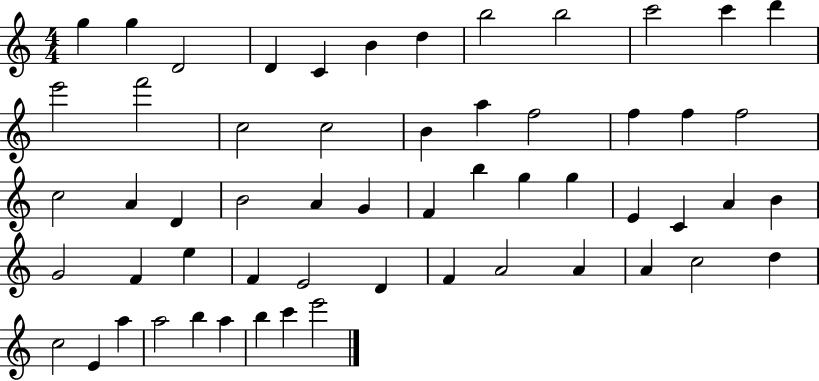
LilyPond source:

{
  \clef treble
  \numericTimeSignature
  \time 4/4
  \key c \major
  g''4 g''4 d'2 | d'4 c'4 b'4 d''4 | b''2 b''2 | c'''2 c'''4 d'''4 | \break e'''2 f'''2 | c''2 c''2 | b'4 a''4 f''2 | f''4 f''4 f''2 | \break c''2 a'4 d'4 | b'2 a'4 g'4 | f'4 b''4 g''4 g''4 | e'4 c'4 a'4 b'4 | \break g'2 f'4 e''4 | f'4 e'2 d'4 | f'4 a'2 a'4 | a'4 c''2 d''4 | \break c''2 e'4 a''4 | a''2 b''4 a''4 | b''4 c'''4 e'''2 | \bar "|."
}